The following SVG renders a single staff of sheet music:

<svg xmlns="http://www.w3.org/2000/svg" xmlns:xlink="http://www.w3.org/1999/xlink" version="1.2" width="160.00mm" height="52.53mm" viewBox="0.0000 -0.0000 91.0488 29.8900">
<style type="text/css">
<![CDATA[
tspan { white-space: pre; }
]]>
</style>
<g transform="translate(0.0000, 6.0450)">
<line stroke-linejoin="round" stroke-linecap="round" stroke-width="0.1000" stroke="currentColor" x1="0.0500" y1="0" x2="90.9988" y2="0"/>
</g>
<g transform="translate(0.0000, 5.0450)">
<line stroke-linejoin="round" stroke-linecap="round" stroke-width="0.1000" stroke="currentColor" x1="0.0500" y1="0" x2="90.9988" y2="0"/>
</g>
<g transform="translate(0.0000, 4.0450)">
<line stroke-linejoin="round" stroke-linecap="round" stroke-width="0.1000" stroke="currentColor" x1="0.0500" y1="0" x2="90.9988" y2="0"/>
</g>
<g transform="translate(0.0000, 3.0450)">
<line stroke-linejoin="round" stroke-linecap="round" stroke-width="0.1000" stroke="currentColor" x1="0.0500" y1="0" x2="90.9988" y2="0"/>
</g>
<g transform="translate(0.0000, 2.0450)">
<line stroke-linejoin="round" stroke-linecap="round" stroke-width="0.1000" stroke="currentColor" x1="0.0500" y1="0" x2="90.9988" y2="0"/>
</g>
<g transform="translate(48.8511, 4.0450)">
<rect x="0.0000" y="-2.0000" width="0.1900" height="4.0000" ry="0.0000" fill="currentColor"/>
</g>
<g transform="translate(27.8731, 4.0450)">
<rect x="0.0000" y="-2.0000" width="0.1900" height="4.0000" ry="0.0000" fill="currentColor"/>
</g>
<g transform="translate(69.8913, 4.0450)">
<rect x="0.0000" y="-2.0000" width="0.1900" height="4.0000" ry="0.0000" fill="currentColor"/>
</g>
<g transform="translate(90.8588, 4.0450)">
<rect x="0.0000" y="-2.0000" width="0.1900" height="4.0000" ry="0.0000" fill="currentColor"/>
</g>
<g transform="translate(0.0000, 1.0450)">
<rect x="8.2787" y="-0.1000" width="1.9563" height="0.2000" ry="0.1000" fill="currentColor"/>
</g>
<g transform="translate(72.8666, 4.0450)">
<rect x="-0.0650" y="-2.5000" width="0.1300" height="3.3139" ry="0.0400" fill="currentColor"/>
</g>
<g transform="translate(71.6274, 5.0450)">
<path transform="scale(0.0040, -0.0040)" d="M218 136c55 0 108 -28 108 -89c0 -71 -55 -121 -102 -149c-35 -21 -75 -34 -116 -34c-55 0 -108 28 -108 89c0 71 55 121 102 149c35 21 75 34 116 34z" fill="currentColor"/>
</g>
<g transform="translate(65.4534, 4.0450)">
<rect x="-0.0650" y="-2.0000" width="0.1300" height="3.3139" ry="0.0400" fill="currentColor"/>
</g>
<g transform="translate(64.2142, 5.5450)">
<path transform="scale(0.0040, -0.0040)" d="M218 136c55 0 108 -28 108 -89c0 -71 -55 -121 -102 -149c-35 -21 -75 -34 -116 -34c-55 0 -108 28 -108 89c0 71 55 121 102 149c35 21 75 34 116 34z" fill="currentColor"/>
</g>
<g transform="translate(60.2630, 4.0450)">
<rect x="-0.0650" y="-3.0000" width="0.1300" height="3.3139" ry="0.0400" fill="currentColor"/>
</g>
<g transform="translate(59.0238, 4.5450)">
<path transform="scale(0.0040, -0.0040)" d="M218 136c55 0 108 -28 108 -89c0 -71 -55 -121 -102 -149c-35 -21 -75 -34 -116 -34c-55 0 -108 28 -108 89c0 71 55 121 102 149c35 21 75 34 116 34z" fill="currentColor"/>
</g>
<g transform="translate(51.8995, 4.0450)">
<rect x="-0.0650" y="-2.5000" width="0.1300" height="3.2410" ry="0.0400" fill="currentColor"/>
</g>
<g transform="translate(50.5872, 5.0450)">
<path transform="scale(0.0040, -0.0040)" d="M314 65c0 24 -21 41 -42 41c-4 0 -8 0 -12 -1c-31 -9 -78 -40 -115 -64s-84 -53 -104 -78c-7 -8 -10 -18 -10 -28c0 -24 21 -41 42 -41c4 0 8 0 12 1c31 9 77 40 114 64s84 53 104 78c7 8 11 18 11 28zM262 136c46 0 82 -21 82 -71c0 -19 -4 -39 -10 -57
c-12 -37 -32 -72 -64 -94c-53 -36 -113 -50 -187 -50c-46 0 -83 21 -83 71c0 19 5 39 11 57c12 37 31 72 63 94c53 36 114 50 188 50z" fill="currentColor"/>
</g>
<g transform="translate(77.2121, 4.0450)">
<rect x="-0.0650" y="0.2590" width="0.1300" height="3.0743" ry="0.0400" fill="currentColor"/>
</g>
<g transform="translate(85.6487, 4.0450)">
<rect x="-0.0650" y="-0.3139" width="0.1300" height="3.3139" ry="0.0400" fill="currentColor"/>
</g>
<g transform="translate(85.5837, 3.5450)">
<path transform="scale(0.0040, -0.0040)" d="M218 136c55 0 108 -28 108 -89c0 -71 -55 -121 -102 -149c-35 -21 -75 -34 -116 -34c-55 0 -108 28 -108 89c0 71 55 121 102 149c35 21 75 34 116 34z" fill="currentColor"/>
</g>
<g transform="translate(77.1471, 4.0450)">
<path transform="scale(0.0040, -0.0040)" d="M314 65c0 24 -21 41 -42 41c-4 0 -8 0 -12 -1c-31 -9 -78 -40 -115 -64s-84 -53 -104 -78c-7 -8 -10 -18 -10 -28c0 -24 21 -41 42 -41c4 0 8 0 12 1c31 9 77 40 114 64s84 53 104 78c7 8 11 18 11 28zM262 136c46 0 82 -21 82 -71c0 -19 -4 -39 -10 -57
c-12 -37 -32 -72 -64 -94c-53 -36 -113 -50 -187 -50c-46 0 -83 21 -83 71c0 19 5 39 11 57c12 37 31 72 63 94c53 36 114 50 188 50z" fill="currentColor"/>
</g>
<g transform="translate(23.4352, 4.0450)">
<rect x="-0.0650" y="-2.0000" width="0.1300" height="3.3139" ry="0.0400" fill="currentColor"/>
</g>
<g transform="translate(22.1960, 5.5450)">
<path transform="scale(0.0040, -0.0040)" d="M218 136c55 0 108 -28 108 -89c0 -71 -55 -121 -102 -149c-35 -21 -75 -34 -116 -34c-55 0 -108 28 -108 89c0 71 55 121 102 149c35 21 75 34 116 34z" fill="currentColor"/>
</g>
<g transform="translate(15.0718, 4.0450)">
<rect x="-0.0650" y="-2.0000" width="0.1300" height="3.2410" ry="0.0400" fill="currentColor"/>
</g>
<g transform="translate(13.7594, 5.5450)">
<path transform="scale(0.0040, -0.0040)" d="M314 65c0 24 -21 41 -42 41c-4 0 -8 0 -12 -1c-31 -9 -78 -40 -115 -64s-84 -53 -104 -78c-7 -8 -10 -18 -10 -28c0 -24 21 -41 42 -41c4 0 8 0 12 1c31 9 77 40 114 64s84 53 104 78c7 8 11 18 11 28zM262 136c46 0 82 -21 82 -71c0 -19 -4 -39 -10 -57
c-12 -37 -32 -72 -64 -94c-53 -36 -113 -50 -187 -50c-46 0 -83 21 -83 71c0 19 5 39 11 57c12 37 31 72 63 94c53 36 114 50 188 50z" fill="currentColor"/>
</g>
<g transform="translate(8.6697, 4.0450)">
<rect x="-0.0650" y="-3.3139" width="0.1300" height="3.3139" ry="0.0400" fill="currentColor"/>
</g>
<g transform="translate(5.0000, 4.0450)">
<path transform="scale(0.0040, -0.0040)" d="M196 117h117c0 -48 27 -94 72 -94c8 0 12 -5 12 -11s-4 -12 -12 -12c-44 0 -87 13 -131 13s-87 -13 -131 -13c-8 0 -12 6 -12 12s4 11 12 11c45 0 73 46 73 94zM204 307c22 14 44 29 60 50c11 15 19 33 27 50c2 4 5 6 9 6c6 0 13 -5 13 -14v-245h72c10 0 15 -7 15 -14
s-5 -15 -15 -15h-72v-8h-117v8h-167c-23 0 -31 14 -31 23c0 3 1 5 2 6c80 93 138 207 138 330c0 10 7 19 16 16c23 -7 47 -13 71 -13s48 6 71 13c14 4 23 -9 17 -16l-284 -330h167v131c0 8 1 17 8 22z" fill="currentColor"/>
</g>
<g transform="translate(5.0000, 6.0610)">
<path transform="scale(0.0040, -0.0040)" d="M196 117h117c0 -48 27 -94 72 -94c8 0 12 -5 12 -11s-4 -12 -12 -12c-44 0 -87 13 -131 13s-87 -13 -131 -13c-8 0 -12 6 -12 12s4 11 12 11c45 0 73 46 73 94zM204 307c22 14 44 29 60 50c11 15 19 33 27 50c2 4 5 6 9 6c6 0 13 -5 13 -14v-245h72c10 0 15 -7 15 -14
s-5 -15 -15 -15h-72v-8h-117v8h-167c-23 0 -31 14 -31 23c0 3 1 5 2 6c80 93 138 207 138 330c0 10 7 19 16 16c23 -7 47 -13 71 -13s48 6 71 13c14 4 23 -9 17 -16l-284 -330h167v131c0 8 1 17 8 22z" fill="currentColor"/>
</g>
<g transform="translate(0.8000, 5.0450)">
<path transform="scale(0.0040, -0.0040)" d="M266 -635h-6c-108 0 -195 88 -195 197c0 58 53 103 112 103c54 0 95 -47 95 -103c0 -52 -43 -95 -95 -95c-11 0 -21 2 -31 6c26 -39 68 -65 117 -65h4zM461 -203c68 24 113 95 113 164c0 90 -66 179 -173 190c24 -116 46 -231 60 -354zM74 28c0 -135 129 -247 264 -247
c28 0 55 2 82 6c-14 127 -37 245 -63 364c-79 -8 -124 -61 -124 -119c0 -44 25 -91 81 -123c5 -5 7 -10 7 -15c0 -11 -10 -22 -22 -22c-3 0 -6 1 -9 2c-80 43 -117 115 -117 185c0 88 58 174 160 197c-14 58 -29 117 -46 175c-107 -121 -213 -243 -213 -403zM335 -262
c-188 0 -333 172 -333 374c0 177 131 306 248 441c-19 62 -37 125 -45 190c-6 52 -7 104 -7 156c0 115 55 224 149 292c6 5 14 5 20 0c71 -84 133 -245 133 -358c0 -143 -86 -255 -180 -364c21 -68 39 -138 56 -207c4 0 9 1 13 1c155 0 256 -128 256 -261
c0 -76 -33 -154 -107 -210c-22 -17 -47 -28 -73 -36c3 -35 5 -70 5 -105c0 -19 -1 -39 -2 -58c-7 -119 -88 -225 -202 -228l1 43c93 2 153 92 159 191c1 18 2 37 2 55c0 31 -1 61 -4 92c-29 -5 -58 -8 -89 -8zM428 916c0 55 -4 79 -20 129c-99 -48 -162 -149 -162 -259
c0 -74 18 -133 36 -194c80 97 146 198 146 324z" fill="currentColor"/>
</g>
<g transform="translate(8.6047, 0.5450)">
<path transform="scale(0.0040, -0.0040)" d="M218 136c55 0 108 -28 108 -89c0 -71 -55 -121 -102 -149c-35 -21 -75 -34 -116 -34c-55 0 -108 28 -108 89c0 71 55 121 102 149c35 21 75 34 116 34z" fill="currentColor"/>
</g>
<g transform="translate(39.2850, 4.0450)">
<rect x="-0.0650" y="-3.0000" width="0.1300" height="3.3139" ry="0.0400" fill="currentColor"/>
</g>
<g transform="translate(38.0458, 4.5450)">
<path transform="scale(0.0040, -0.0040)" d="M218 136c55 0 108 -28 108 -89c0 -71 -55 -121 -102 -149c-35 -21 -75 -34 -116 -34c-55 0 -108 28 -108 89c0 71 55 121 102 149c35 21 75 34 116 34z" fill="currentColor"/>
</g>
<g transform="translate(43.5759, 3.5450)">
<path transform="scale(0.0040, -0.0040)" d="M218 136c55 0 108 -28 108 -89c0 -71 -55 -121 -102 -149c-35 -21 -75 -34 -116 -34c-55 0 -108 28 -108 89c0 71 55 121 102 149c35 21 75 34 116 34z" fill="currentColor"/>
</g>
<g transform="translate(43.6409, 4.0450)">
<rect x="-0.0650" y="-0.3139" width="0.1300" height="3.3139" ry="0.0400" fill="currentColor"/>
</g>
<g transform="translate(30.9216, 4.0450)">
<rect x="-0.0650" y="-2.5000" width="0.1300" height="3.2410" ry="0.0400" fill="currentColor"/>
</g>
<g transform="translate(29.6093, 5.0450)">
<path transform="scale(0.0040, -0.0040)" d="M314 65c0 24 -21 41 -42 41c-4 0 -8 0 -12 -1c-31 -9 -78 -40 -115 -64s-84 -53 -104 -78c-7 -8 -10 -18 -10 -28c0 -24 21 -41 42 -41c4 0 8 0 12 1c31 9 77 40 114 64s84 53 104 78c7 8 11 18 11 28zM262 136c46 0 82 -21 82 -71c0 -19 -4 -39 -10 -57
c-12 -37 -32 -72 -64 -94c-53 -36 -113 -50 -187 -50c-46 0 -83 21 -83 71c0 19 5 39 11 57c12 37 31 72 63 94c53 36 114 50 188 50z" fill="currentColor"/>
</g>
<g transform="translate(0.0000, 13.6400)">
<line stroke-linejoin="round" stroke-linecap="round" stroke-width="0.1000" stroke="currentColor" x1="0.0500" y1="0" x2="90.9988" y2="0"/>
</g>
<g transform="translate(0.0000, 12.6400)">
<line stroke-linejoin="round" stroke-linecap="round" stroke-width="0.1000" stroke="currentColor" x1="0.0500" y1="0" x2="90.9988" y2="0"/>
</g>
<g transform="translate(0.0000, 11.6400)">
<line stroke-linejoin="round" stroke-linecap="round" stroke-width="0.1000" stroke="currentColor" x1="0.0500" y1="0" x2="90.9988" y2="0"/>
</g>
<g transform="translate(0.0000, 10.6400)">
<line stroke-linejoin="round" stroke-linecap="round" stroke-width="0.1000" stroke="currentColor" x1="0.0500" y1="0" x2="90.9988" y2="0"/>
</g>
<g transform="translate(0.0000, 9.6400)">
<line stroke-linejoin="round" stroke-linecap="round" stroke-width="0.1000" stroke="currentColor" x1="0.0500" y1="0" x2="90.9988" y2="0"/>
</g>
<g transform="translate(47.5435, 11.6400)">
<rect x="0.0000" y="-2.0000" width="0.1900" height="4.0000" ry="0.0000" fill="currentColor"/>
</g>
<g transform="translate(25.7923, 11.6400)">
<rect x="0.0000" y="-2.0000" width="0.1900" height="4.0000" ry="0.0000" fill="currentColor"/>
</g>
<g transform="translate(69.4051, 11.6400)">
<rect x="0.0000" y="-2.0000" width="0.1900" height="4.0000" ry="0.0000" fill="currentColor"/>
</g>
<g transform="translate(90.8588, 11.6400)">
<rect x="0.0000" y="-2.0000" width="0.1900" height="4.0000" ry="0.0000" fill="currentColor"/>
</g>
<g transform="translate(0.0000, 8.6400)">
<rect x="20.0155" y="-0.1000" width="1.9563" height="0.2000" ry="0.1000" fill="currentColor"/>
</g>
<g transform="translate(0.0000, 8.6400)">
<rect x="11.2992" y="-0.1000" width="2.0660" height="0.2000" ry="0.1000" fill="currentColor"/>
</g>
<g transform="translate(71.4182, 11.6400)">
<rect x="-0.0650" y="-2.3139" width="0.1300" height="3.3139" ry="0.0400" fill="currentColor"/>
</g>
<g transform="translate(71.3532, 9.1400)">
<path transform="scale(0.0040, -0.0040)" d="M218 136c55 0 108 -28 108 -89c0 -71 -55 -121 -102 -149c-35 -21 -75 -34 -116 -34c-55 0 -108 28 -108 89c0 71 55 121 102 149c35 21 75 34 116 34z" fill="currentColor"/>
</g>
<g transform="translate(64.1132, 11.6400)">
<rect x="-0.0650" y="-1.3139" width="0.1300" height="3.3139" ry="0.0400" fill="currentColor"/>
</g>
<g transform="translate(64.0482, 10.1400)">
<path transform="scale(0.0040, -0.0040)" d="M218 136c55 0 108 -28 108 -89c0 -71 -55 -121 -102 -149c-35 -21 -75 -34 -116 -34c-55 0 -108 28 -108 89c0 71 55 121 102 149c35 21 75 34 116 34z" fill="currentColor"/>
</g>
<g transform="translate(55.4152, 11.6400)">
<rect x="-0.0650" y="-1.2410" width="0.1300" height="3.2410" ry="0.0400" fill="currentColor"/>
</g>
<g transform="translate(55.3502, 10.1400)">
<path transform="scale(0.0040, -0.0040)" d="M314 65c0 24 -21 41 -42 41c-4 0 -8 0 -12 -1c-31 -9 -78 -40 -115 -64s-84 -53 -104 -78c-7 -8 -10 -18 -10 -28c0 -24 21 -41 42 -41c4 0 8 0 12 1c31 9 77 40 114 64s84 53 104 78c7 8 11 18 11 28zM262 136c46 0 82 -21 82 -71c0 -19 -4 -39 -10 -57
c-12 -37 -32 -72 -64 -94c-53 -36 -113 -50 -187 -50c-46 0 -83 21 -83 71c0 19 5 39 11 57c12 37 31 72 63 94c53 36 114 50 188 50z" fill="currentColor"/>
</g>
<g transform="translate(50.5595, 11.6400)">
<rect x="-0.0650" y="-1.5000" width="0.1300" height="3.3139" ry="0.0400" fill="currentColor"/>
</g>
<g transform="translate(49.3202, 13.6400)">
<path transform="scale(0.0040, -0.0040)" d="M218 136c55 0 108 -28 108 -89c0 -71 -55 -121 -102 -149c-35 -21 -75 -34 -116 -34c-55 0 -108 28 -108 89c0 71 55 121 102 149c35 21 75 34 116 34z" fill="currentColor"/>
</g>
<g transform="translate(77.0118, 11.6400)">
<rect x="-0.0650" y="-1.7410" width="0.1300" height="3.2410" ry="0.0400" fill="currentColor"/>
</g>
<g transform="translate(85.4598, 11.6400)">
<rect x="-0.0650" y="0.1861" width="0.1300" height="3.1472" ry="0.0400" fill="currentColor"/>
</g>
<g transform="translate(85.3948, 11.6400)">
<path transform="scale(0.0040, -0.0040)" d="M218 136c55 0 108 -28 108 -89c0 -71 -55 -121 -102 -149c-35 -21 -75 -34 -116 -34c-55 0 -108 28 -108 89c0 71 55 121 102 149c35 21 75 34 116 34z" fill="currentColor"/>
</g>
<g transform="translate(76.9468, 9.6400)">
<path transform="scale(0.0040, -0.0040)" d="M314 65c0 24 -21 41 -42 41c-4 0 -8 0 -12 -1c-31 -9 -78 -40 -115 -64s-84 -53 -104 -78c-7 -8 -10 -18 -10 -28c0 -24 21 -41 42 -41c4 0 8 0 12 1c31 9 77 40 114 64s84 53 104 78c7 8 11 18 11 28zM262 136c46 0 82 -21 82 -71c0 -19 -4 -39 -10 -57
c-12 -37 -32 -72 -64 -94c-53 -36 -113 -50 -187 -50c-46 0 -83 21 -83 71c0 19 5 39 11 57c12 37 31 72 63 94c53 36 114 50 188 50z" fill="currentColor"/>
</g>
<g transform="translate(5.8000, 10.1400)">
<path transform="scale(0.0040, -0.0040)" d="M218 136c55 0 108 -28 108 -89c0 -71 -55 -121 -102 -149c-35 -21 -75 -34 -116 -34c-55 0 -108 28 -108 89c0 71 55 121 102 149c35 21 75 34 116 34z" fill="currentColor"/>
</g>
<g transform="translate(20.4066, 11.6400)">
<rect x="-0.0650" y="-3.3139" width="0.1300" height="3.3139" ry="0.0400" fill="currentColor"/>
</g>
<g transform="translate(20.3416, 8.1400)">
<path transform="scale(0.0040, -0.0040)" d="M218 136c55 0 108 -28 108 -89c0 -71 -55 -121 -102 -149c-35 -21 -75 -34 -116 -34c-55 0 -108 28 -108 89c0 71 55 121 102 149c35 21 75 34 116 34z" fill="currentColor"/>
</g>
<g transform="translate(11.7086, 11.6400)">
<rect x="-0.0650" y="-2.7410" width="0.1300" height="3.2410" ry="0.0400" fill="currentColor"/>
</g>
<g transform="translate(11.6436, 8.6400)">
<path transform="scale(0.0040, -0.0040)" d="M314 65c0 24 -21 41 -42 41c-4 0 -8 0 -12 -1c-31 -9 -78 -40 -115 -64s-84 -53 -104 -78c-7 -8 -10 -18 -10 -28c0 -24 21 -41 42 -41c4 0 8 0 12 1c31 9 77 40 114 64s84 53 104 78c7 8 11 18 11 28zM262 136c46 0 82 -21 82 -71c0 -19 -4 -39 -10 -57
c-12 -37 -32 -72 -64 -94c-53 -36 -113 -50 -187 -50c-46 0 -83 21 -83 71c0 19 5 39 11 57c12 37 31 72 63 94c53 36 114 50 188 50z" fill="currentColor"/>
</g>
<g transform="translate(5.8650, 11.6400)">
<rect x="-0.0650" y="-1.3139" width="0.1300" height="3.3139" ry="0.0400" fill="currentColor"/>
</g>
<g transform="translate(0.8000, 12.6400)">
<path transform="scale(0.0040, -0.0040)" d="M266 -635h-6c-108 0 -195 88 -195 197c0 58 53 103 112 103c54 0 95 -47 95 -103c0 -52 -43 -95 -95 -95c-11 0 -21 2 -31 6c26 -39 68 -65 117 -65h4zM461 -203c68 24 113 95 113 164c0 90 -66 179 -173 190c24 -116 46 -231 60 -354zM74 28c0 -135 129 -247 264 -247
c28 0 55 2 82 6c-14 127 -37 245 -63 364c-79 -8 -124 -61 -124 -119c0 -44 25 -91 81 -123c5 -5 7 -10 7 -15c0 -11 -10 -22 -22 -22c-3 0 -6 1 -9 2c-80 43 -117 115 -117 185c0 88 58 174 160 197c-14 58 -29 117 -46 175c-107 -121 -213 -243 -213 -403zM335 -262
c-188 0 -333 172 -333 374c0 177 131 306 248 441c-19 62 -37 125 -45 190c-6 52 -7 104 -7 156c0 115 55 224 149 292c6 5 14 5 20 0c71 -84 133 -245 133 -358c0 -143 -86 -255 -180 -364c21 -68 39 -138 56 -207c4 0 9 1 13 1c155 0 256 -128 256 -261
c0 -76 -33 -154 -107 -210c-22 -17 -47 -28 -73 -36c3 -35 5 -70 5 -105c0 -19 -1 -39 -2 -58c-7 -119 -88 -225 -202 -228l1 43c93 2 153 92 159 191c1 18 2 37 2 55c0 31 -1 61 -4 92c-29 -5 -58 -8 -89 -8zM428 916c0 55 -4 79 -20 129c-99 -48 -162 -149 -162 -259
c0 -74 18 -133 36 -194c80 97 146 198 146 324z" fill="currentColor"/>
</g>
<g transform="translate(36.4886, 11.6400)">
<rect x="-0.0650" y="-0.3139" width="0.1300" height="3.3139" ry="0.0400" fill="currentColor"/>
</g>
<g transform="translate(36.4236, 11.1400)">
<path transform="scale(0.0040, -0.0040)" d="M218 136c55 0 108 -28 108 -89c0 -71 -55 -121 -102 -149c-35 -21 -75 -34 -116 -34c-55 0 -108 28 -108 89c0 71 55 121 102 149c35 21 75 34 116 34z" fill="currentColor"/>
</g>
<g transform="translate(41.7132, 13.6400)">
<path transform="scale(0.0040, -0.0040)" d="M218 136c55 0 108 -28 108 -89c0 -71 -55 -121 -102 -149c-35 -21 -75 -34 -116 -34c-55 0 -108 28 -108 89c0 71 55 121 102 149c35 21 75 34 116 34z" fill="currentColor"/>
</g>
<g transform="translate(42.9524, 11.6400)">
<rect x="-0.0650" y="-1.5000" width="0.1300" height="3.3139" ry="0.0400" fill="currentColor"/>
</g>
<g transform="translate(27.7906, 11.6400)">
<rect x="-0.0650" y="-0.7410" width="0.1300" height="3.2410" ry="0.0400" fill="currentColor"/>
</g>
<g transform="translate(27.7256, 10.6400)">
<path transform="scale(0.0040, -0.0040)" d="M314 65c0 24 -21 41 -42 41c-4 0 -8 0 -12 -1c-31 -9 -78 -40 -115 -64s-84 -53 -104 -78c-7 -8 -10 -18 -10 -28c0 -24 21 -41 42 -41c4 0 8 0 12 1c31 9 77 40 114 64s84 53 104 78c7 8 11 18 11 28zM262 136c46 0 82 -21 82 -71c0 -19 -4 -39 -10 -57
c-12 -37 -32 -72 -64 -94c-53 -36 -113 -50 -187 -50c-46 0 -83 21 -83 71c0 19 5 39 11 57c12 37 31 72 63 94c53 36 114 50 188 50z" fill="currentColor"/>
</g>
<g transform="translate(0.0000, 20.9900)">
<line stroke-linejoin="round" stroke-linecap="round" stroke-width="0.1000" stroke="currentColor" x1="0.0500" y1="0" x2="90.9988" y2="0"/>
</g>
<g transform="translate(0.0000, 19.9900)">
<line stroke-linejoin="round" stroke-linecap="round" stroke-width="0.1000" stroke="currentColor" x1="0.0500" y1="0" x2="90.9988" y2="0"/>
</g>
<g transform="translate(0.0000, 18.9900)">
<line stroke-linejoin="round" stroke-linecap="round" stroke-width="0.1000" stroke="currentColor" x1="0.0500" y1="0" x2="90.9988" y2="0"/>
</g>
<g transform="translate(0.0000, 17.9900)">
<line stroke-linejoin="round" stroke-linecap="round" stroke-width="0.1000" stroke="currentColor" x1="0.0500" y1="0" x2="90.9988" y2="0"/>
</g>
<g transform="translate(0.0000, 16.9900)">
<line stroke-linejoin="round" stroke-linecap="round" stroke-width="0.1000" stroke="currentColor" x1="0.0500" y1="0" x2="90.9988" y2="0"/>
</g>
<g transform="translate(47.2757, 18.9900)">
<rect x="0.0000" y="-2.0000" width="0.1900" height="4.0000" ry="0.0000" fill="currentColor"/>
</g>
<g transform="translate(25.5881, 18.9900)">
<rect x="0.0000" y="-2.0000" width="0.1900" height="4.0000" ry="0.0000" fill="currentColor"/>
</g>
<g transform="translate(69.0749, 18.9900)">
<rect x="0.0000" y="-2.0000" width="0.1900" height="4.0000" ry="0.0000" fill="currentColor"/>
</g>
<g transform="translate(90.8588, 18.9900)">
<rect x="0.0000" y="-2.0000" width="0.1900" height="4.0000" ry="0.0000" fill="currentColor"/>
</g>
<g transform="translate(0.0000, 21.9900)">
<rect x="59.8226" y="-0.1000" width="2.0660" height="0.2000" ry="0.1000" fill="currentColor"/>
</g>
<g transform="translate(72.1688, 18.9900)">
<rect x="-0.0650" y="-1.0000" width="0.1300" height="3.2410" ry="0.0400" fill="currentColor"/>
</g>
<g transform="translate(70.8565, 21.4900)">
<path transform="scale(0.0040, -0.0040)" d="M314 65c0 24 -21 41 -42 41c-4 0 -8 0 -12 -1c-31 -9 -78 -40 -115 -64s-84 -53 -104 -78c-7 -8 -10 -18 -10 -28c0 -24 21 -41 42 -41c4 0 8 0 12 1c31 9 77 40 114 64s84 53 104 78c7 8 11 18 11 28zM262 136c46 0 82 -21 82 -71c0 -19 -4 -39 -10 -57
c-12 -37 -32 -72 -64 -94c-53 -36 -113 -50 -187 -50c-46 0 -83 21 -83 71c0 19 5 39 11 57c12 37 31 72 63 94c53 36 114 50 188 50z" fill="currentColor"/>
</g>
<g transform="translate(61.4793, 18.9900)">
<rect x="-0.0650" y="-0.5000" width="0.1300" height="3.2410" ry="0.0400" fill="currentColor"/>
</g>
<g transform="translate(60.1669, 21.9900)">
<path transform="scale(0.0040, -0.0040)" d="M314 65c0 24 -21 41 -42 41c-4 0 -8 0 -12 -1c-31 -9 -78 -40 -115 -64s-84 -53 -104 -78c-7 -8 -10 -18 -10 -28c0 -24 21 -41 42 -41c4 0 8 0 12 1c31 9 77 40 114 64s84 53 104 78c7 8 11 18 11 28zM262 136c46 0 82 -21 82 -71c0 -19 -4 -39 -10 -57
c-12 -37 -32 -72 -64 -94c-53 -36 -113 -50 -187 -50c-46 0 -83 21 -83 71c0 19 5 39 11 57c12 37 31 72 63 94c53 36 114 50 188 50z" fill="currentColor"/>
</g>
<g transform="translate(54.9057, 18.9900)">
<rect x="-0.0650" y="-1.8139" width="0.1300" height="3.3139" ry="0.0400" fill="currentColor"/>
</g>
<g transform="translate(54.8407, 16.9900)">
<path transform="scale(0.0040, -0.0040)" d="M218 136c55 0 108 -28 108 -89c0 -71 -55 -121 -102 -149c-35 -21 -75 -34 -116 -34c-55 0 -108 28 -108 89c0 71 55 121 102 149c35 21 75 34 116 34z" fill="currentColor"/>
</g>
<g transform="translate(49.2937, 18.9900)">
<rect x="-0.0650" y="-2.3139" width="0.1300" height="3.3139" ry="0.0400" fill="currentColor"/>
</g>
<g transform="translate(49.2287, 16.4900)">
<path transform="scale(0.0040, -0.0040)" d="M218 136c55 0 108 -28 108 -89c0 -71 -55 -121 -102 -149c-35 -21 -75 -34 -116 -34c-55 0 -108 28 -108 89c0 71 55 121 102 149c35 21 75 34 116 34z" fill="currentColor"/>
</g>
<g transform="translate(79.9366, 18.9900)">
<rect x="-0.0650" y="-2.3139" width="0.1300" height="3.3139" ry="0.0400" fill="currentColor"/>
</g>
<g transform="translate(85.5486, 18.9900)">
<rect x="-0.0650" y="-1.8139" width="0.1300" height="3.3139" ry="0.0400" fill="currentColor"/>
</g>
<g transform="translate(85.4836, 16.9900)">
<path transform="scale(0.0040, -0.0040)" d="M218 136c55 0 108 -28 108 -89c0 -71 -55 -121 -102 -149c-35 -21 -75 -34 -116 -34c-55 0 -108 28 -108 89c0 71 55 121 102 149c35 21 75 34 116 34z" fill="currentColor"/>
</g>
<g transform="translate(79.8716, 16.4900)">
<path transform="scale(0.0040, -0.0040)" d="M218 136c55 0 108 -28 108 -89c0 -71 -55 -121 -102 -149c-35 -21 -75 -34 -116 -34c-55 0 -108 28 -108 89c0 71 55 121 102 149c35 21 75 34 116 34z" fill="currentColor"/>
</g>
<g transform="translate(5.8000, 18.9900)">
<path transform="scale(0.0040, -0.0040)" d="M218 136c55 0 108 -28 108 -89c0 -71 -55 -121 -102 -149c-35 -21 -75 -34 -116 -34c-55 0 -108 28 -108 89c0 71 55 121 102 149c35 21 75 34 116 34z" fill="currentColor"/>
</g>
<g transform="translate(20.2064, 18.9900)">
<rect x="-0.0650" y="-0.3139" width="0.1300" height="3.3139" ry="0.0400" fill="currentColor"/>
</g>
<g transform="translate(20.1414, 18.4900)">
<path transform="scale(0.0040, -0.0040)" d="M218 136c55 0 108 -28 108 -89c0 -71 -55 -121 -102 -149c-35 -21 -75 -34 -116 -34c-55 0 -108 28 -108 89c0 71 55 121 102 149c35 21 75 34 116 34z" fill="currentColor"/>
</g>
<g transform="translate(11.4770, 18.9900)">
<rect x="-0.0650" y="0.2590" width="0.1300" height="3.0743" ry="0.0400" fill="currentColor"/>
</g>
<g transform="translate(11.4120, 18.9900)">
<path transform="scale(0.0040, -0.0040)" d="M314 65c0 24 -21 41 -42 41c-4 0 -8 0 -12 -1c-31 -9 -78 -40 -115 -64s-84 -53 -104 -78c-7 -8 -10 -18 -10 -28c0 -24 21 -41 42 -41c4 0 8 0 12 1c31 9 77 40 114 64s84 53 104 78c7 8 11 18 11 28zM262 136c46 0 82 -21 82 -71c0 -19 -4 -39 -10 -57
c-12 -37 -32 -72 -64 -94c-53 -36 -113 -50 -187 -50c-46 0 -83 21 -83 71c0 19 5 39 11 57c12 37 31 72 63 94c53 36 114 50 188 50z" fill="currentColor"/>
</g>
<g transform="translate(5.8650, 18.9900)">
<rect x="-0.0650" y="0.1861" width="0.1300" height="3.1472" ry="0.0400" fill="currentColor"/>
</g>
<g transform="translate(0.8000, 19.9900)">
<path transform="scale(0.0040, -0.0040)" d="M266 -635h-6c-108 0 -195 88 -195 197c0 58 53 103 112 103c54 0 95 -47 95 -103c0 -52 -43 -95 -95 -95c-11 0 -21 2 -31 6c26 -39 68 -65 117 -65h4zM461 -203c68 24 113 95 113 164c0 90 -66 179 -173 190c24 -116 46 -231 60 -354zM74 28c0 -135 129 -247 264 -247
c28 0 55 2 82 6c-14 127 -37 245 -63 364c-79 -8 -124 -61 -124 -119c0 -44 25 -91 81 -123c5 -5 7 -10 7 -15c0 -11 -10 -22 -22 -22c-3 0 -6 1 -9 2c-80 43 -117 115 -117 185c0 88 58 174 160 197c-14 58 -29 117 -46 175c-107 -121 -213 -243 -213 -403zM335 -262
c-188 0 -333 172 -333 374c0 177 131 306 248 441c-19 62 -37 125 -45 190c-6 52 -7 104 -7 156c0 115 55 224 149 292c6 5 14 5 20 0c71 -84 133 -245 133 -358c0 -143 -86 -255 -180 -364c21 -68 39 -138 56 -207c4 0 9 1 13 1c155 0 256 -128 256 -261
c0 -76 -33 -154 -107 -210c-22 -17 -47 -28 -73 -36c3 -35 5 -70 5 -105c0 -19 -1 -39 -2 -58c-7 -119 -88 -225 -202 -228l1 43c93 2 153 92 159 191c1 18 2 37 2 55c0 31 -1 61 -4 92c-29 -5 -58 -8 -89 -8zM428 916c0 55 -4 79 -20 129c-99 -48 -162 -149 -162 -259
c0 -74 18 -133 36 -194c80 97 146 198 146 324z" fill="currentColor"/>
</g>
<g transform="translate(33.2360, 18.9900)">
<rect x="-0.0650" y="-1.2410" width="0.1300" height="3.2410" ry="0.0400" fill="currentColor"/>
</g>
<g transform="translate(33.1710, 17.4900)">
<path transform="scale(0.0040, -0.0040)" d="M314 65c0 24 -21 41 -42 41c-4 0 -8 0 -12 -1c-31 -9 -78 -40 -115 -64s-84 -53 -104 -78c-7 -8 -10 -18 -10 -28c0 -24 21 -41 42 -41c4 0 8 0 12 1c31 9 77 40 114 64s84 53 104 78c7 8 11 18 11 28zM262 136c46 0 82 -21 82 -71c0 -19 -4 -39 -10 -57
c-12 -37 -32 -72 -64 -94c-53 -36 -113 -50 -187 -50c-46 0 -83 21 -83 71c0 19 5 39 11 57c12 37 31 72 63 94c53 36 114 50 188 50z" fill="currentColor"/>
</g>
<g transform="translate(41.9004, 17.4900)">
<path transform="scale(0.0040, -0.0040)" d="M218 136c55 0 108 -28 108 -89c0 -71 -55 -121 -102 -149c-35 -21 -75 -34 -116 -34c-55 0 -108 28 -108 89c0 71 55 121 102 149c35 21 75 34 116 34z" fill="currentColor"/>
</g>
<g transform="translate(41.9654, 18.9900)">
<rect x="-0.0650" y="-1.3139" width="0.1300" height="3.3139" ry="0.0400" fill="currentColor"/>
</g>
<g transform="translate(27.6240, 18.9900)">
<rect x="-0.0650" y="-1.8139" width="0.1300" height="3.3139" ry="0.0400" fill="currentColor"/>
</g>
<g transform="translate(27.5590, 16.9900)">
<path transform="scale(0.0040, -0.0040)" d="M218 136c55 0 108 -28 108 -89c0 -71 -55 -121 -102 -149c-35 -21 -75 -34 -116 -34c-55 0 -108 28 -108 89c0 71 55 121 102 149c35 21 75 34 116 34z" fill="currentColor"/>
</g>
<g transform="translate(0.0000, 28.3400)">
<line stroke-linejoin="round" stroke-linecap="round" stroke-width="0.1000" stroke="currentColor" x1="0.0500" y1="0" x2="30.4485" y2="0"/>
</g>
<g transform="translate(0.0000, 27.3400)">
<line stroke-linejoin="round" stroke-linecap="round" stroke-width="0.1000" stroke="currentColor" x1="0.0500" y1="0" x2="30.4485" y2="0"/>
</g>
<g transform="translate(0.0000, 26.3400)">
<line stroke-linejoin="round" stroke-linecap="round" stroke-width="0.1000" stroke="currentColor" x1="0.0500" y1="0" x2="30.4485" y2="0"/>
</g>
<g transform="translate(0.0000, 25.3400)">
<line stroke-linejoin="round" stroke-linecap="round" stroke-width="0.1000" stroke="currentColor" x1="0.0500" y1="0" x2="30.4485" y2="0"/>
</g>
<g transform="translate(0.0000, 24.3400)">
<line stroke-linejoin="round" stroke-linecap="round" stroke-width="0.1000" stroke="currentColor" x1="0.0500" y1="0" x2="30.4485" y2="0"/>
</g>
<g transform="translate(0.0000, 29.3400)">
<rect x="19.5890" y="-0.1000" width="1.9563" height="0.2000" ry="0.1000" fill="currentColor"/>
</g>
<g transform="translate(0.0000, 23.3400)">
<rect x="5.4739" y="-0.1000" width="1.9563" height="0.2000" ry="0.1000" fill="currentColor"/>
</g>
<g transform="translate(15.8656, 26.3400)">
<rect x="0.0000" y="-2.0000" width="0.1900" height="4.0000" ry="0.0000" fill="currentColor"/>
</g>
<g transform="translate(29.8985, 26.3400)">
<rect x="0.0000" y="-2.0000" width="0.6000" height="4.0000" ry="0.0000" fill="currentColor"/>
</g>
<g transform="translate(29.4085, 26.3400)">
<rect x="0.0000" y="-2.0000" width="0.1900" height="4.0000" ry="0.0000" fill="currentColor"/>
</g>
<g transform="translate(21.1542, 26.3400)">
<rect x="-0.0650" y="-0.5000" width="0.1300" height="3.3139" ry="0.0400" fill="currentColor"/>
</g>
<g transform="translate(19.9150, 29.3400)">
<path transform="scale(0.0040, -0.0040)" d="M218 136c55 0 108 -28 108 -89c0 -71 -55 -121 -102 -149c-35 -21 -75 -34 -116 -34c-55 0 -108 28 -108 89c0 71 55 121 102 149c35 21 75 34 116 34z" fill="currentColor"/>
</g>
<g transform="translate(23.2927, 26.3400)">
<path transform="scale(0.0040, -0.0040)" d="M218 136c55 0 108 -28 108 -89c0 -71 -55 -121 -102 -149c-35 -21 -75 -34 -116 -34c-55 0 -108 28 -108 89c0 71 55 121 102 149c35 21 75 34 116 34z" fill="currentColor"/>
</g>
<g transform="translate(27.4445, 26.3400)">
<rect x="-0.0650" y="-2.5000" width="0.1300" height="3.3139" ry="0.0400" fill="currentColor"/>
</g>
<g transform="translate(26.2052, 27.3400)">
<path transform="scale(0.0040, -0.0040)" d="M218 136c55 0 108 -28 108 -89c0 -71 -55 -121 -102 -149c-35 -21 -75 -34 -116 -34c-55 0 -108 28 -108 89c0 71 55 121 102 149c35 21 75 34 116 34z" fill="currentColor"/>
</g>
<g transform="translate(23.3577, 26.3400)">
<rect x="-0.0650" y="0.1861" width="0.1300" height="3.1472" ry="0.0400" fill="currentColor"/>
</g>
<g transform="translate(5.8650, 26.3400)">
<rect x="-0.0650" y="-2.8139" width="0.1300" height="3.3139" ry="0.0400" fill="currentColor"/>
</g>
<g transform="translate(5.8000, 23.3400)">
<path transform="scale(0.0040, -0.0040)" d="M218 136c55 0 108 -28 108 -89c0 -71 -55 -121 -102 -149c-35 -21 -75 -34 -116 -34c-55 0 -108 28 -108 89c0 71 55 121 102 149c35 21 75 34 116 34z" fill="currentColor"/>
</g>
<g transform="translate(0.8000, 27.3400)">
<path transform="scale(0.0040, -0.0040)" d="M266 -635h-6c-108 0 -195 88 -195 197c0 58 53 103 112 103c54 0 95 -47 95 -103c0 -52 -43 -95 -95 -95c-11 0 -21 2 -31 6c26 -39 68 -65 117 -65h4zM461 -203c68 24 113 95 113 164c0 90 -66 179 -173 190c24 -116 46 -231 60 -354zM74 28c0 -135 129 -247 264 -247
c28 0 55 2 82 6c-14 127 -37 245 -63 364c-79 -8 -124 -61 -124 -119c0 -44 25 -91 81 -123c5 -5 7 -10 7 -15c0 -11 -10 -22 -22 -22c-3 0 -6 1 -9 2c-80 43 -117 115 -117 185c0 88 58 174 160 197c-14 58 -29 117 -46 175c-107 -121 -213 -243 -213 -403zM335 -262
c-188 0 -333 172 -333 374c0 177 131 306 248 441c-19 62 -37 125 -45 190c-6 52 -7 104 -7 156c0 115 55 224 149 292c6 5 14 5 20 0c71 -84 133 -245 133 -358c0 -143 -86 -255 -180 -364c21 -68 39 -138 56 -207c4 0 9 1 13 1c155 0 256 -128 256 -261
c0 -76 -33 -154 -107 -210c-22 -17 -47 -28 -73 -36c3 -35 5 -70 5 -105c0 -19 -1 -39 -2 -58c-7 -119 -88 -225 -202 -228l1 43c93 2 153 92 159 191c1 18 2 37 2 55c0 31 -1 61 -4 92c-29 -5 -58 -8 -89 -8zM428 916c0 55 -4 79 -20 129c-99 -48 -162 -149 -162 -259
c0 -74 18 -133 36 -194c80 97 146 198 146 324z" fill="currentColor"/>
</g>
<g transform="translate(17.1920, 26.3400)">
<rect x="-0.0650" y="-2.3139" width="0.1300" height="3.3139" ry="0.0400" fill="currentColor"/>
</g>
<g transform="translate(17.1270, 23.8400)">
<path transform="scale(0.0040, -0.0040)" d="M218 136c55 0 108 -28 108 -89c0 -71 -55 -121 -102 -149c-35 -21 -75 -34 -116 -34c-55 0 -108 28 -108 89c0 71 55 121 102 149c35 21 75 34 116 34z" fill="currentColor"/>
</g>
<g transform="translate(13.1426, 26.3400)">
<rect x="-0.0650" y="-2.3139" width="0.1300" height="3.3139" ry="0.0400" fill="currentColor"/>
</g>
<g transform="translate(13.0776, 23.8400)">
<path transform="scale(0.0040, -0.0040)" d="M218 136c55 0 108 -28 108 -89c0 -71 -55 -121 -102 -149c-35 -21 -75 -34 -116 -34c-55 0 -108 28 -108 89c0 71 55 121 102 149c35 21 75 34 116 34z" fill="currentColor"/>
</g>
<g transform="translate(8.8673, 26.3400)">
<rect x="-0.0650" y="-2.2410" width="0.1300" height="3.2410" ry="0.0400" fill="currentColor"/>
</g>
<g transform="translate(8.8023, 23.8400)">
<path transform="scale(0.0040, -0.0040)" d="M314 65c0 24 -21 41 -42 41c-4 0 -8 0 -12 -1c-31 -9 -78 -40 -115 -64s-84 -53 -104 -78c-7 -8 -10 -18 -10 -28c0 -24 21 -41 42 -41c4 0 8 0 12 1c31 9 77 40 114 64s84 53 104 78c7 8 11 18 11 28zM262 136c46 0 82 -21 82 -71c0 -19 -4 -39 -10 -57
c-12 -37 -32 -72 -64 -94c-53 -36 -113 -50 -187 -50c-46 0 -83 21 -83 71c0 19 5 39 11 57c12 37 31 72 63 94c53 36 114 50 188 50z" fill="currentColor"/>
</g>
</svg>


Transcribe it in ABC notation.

X:1
T:
M:4/4
L:1/8
K:C
b2 F4 F2 | G4 A2 c2 | G4 A2 F2 | G2 B4 c2 |
e2 a4 b2 | d4 c2 E2 | E2 e4 e2 | g2 f4 B2 |
B2 B4 c2 | f2 e4 e2 | g2 f2 C4 | D4 g2 f2 |
a2 g4 g2 | g2 C2 B2 G2 |]